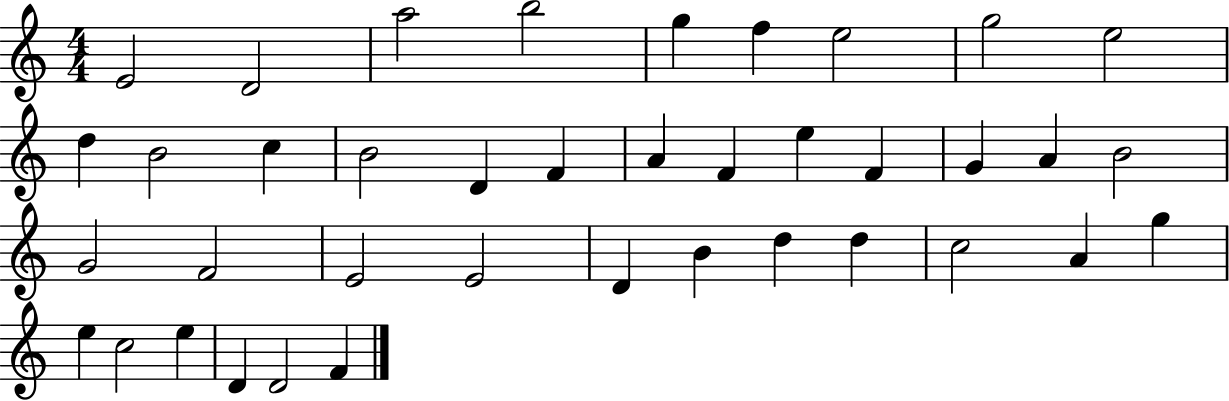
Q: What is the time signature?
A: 4/4